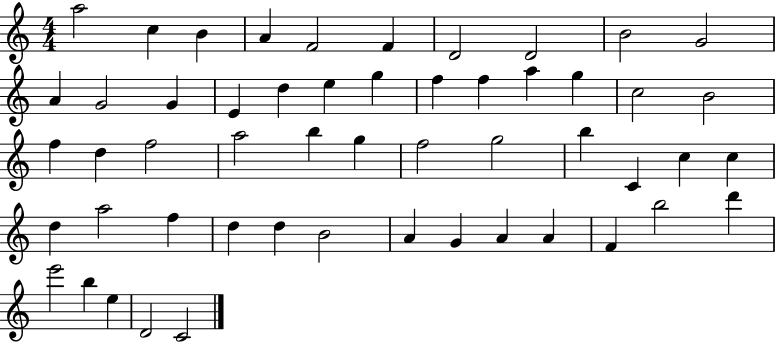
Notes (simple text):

A5/h C5/q B4/q A4/q F4/h F4/q D4/h D4/h B4/h G4/h A4/q G4/h G4/q E4/q D5/q E5/q G5/q F5/q F5/q A5/q G5/q C5/h B4/h F5/q D5/q F5/h A5/h B5/q G5/q F5/h G5/h B5/q C4/q C5/q C5/q D5/q A5/h F5/q D5/q D5/q B4/h A4/q G4/q A4/q A4/q F4/q B5/h D6/q E6/h B5/q E5/q D4/h C4/h